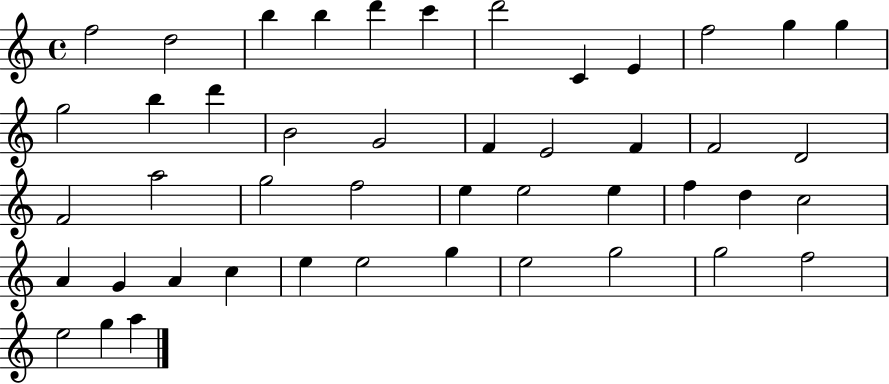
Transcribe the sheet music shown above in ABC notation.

X:1
T:
M:C
L:1/8
K:C
f4 d4 | b2 b2 d'2 c'2 | d'4 C2 E2 | f4 g2 g2 |
g4 b2 d'2 | B4 G4 | F2 E4 F2 | F4 D4 |
F4 a4 | g4 f4 | e2 e4 e2 | f2 d2 c4 |
A2 G2 A2 c2 | e2 e4 g2 | e4 g4 | g4 f4 |
e4 g2 a2 |]